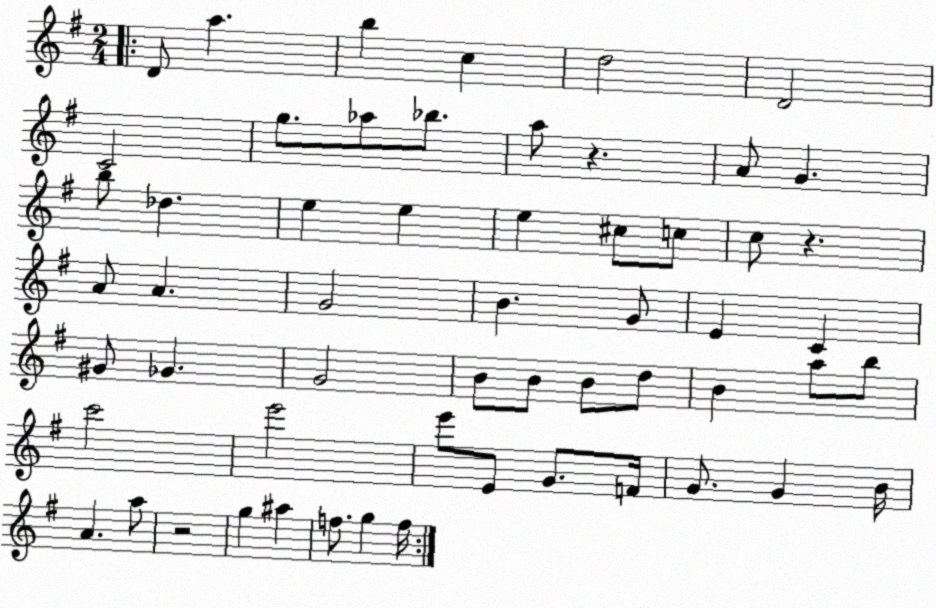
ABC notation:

X:1
T:
M:2/4
L:1/8
K:G
|: D a3 | b2 c2 | d4 | D4 |
C4 | g3/2 _a _b3/2 | a z3 | A G3 |
b _d3 | e2 e2 | e2 ^c =c | c z3 |
A A3 | G4 | B3 G | E2 C2 |
^G _G3 | G4 | B B B d | B2 a b |
c'4 | e'4 | e' E G3/2 =F/2 | G3/2 G2 B/2 |
A3 a | z4 | g2 ^a2 | =f3/2 g2 =f/2 :|